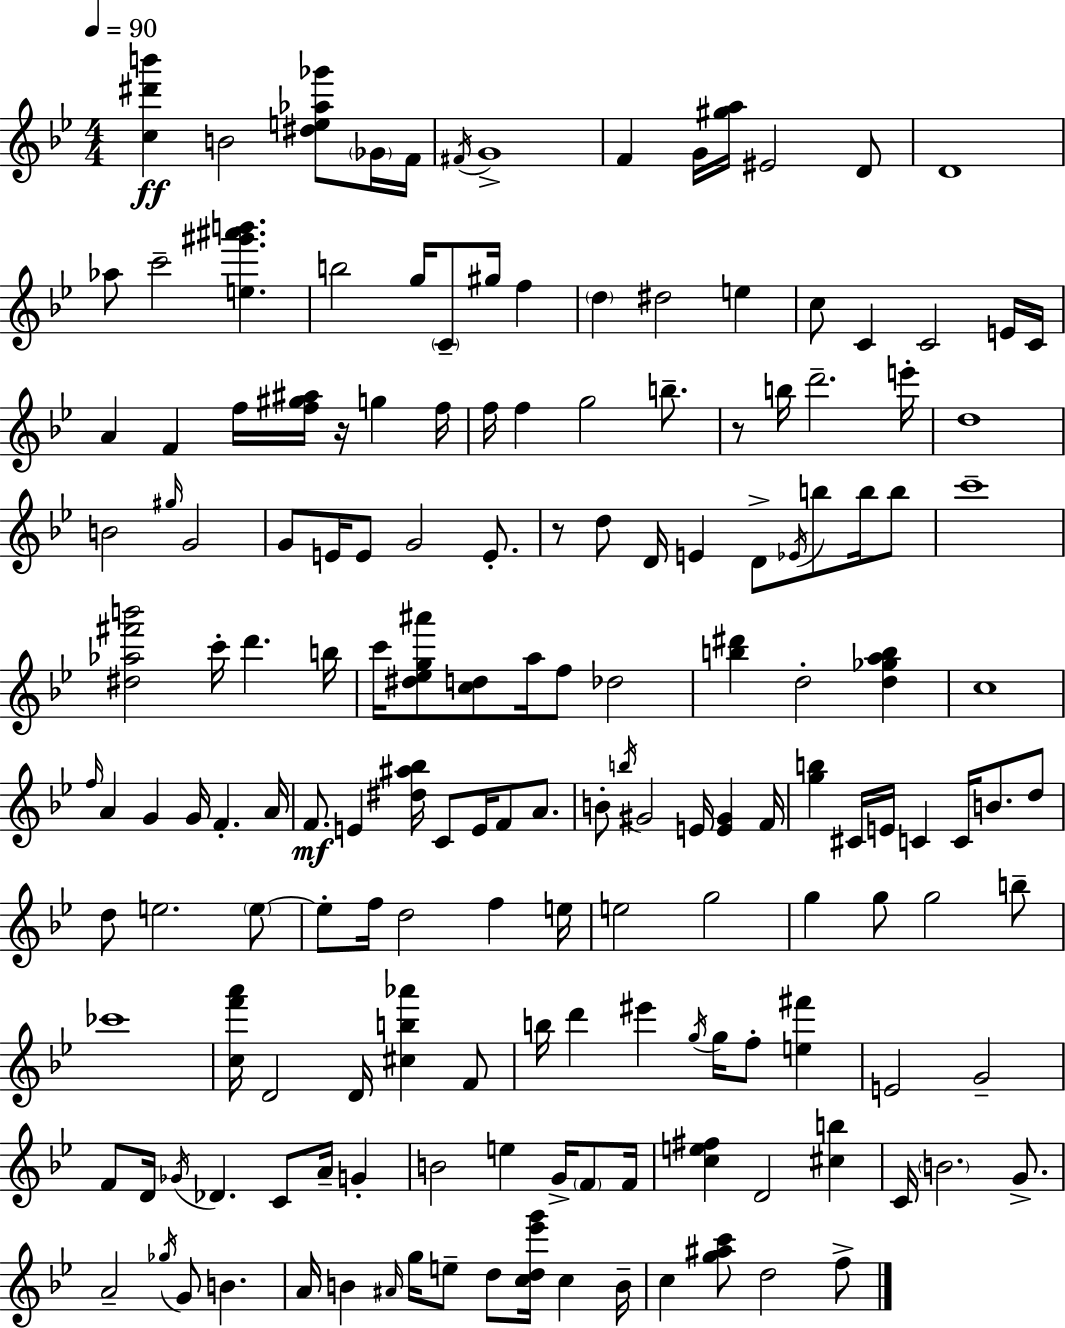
{
  \clef treble
  \numericTimeSignature
  \time 4/4
  \key bes \major
  \tempo 4 = 90
  <c'' dis''' b'''>4\ff b'2 <dis'' e'' aes'' ges'''>8 \parenthesize ges'16 f'16 | \acciaccatura { fis'16 } g'1-> | f'4 g'16 <gis'' a''>16 eis'2 d'8 | d'1 | \break aes''8 c'''2-- <e'' gis''' ais''' b'''>4. | b''2 g''16 \parenthesize c'8-- gis''16 f''4 | \parenthesize d''4 dis''2 e''4 | c''8 c'4 c'2 e'16 c'16 | \break a'4 f'4 f''16 <f'' gis'' ais''>16 r16 g''4 f''16 | f''16 f''4 g''2 b''8.-- | r8 b''16 d'''2.-- e'''16-. | d''1 | \break b'2 \grace { gis''16 } g'2 | g'8 e'16 e'8 g'2 e'8.-. | r8 d''8 d'16 e'4 d'8-> \acciaccatura { ees'16 } b''8 b''16 b''8 | c'''1-- | \break <dis'' aes'' fis''' b'''>2 c'''16-. d'''4. b''16 | c'''16 <dis'' ees'' g'' ais'''>8 <c'' d''>8 a''16 f''8 des''2 | <b'' dis'''>4 d''2-. <d'' ges'' a'' b''>4 | c''1 | \break \grace { f''16 } a'4 g'4 g'16 f'4.-. a'16 | f'8.\mf e'4 <dis'' ais'' bes''>16 c'8 e'16 f'8 a'8. | b'8-. \acciaccatura { b''16 } gis'2 e'16 <e' gis'>4 f'16 | <g'' b''>4 cis'16 e'16 c'4 c'16 b'8. d''8 | \break d''8 e''2. \parenthesize e''8~ | e''8-. f''16 d''2 f''4 e''16 | e''2 g''2 | g''4 g''8 g''2 b''8-- | \break ces'''1 | <c'' f''' a'''>16 d'2 d'16 <cis'' b'' aes'''>4 f'8 | b''16 d'''4 eis'''4 \acciaccatura { g''16 } g''16 f''8-. <e'' fis'''>4 | e'2 g'2-- | \break f'8 d'16 \acciaccatura { ges'16 } des'4. c'8 a'16-- g'4-. | b'2 e''4 g'16-> \parenthesize f'8 f'16 | <c'' e'' fis''>4 d'2 <cis'' b''>4 | c'16 \parenthesize b'2. g'8.-> | \break a'2-- \acciaccatura { ges''16 } g'8 b'4. | a'16 b'4 \grace { ais'16 } g''16 e''8-- d''8 <c'' d'' ees''' g'''>16 c''4 b'16-- | c''4 <g'' ais'' c'''>8 d''2 f''8-> | \bar "|."
}